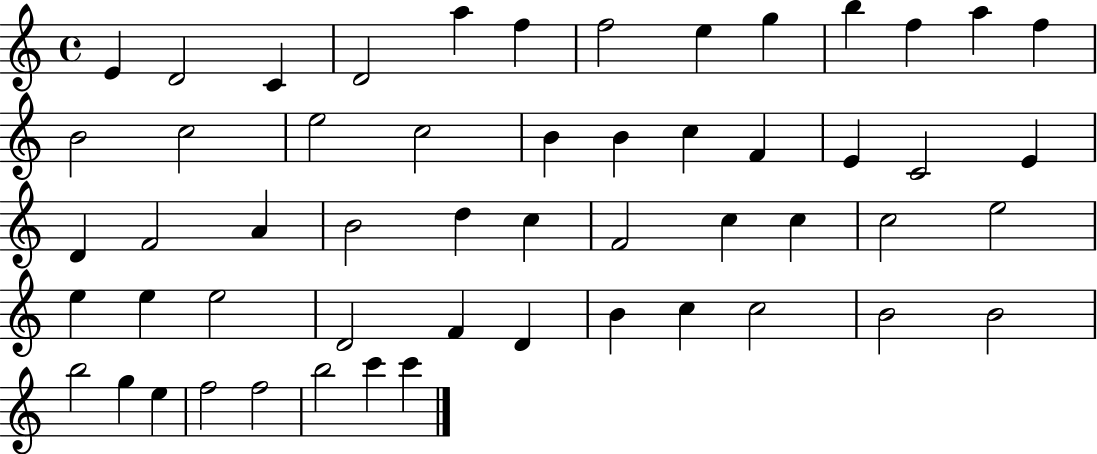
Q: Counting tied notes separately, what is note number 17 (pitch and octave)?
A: C5